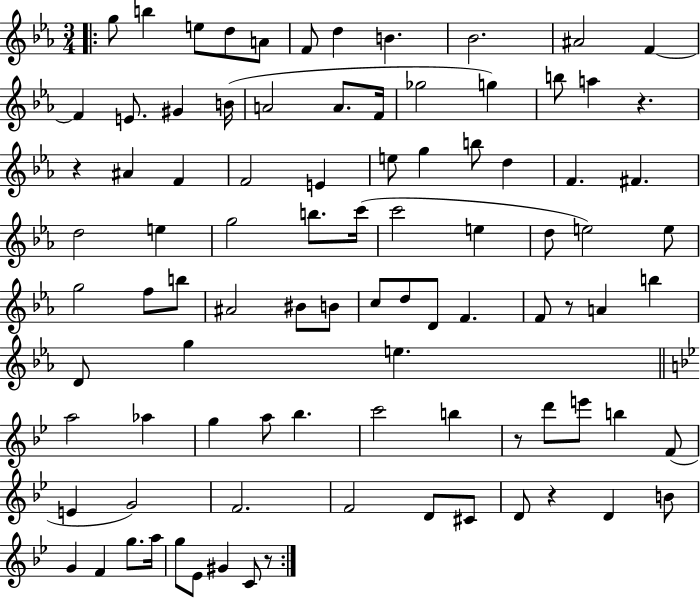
{
  \clef treble
  \numericTimeSignature
  \time 3/4
  \key ees \major
  \repeat volta 2 { \bar ".|:" g''8 b''4 e''8 d''8 a'8 | f'8 d''4 b'4. | bes'2. | ais'2 f'4~ | \break f'4 e'8. gis'4 b'16( | a'2 a'8. f'16 | ges''2 g''4) | b''8 a''4 r4. | \break r4 ais'4 f'4 | f'2 e'4 | e''8 g''4 b''8 d''4 | f'4. fis'4. | \break d''2 e''4 | g''2 b''8. c'''16( | c'''2 e''4 | d''8 e''2) e''8 | \break g''2 f''8 b''8 | ais'2 bis'8 b'8 | c''8 d''8 d'8 f'4. | f'8 r8 a'4 b''4 | \break d'8 g''4 e''4. | \bar "||" \break \key bes \major a''2 aes''4 | g''4 a''8 bes''4. | c'''2 b''4 | r8 d'''8 e'''8 b''4 f'8( | \break e'4 g'2) | f'2. | f'2 d'8 cis'8 | d'8 r4 d'4 b'8 | \break g'4 f'4 g''8. a''16 | g''8 ees'8 gis'4 c'8 r8 | }
}